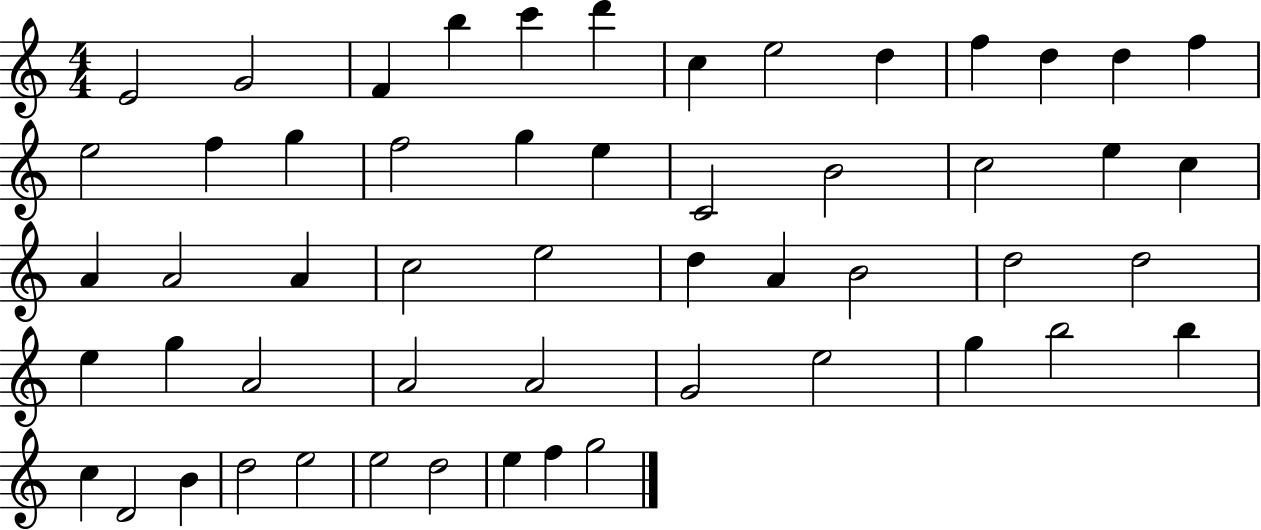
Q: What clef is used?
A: treble